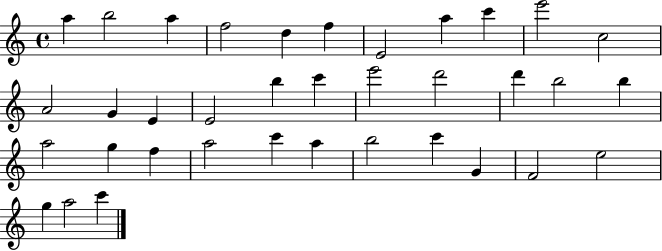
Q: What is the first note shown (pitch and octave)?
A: A5